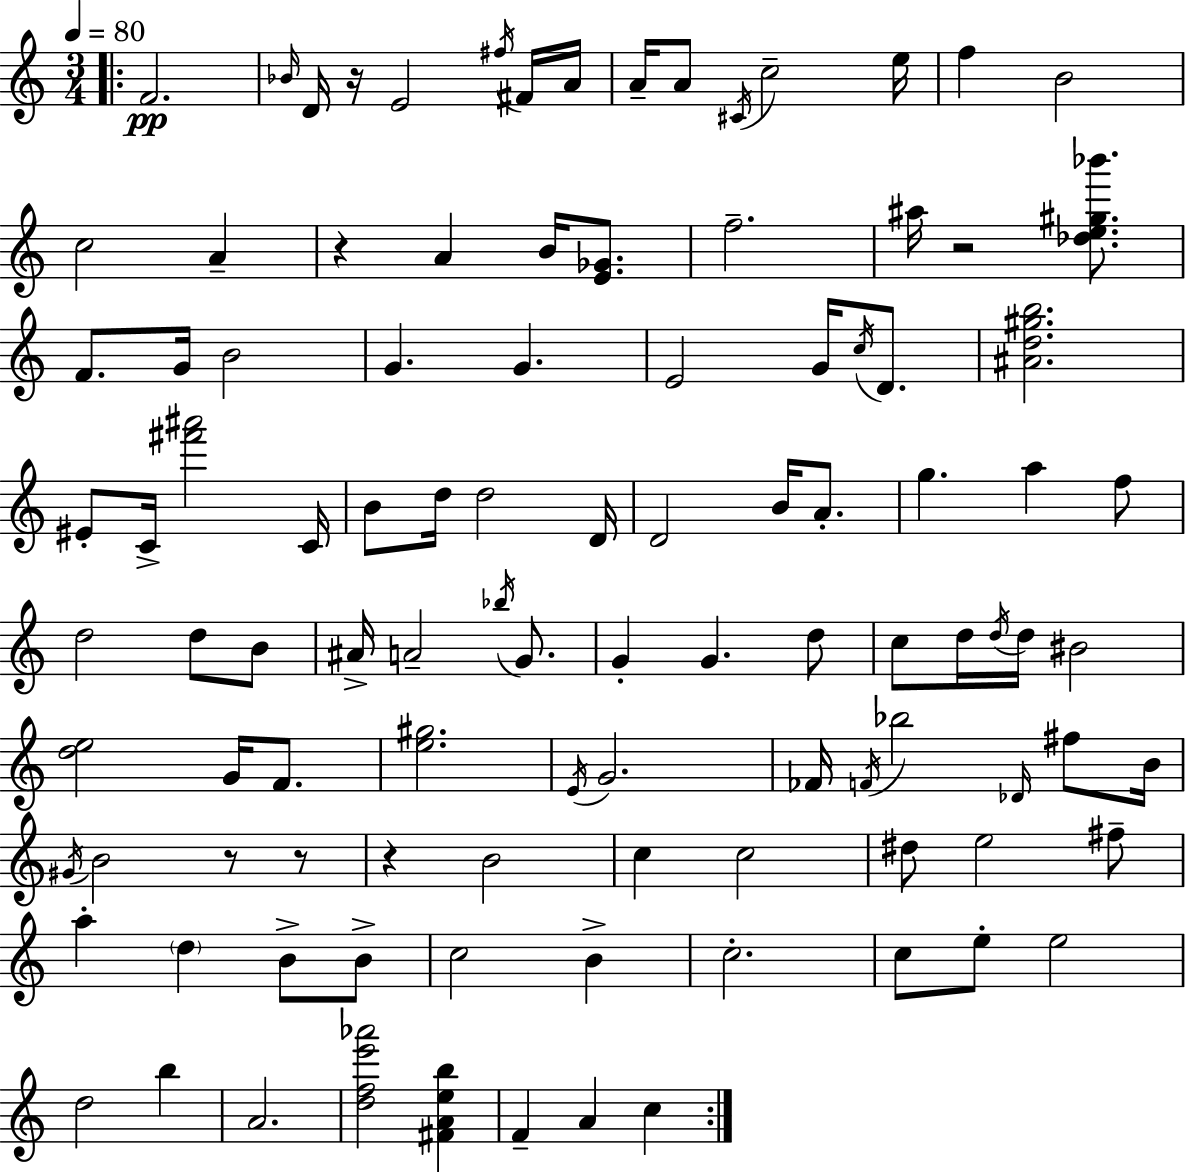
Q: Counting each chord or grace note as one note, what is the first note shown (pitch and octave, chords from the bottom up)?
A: F4